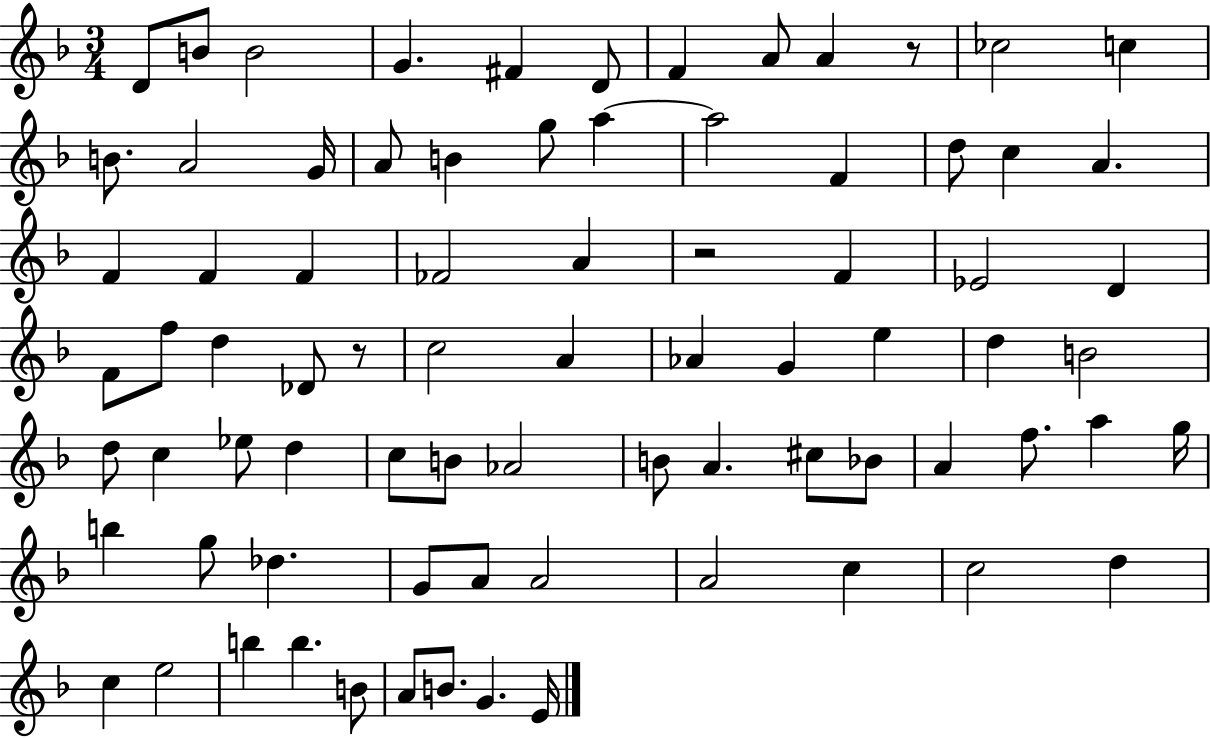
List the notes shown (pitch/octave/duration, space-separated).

D4/e B4/e B4/h G4/q. F#4/q D4/e F4/q A4/e A4/q R/e Cb5/h C5/q B4/e. A4/h G4/s A4/e B4/q G5/e A5/q A5/h F4/q D5/e C5/q A4/q. F4/q F4/q F4/q Fb4/h A4/q R/h F4/q Eb4/h D4/q F4/e F5/e D5/q Db4/e R/e C5/h A4/q Ab4/q G4/q E5/q D5/q B4/h D5/e C5/q Eb5/e D5/q C5/e B4/e Ab4/h B4/e A4/q. C#5/e Bb4/e A4/q F5/e. A5/q G5/s B5/q G5/e Db5/q. G4/e A4/e A4/h A4/h C5/q C5/h D5/q C5/q E5/h B5/q B5/q. B4/e A4/e B4/e. G4/q. E4/s